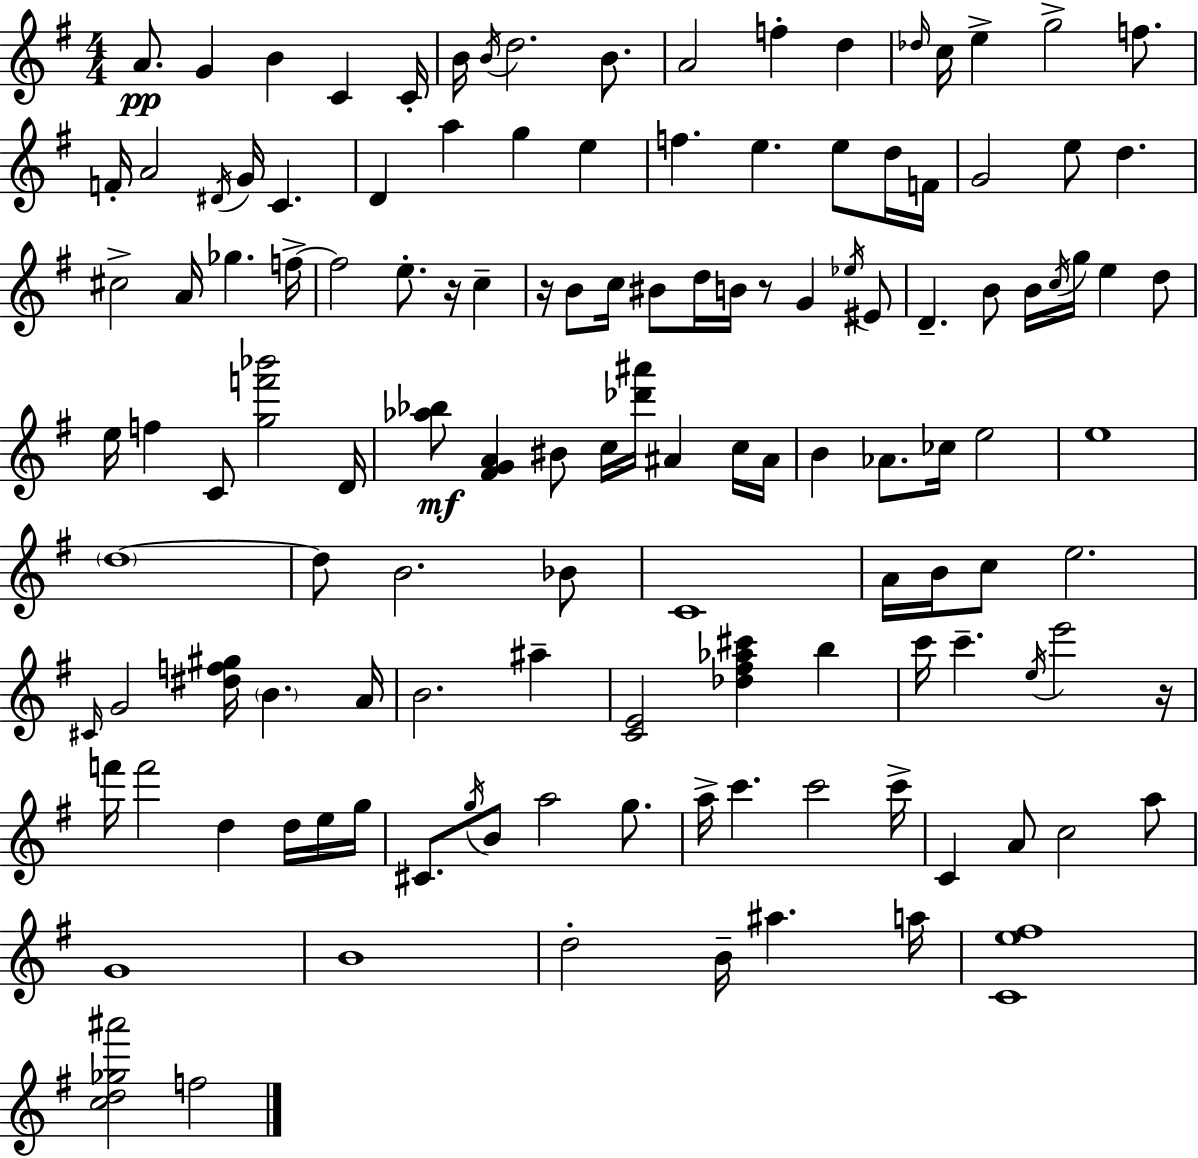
{
  \clef treble
  \numericTimeSignature
  \time 4/4
  \key e \minor
  a'8.\pp g'4 b'4 c'4 c'16-. | b'16 \acciaccatura { b'16 } d''2. b'8. | a'2 f''4-. d''4 | \grace { des''16 } c''16 e''4-> g''2-> f''8. | \break f'16-. a'2 \acciaccatura { dis'16 } g'16 c'4. | d'4 a''4 g''4 e''4 | f''4. e''4. e''8 d''16 f'16 | g'2 e''8 d''4. | \break cis''2-> a'16 ges''4. f''16->~ | f''2 e''8.-. r16 c''4-- | r16 b'8 c''16 bis'8 d''16 b'16 r8 g'4 \acciaccatura { ees''16 } eis'8 | d'4.-- b'8 b'16 \acciaccatura { c''16 } g''16 e''4 d''8 | \break e''16 f''4 c'8 <g'' f''' bes'''>2 d'16 | <aes'' bes''>8\mf <fis' g' a'>4 bis'8 c''16 <des''' ais'''>16 ais'4 c''16 ais'16 | b'4 aes'8. ces''16 e''2 | e''1 | \break \parenthesize d''1~ | d''8 b'2. bes'8 | c'1 | a'16 b'16 c''8 e''2. | \break \grace { cis'16 } g'2 <dis'' f'' gis''>16 \parenthesize b'4. a'16 | b'2. ais''4-- | <c' e'>2 <des'' fis'' aes'' cis'''>4 b''4 | c'''16 c'''4.-- \acciaccatura { e''16 } e'''2 r16 | \break f'''16 f'''2 d''4 d''16 e''16 g''16 | cis'8. \acciaccatura { g''16 } b'8 a''2 g''8. | a''16-> c'''4. c'''2 c'''16-> | c'4 a'8 c''2 a''8 | \break g'1 | b'1 | d''2-. b'16-- ais''4. a''16 | <c' e'' fis''>1 | \break <c'' d'' ges'' ais'''>2 f''2 | \bar "|."
}